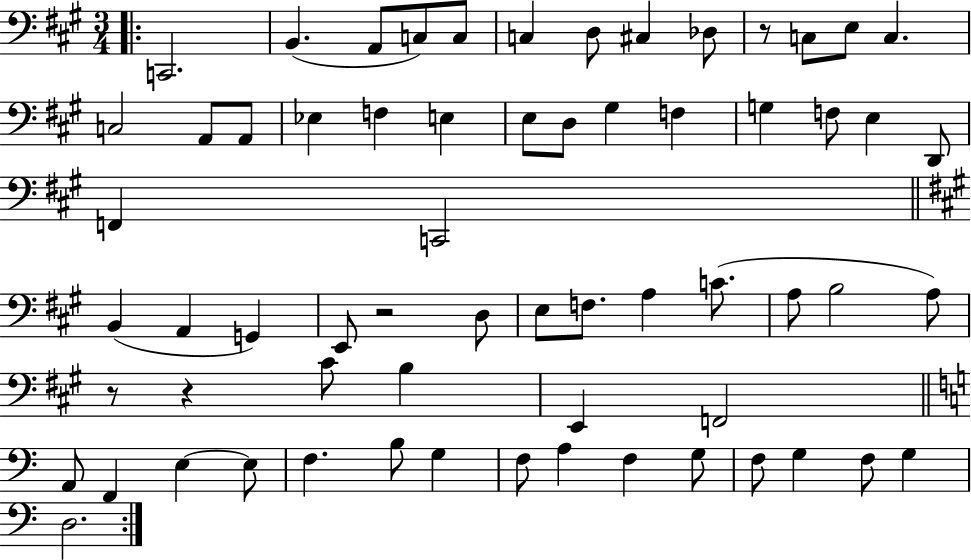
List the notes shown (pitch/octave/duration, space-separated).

C2/h. B2/q. A2/e C3/e C3/e C3/q D3/e C#3/q Db3/e R/e C3/e E3/e C3/q. C3/h A2/e A2/e Eb3/q F3/q E3/q E3/e D3/e G#3/q F3/q G3/q F3/e E3/q D2/e F2/q C2/h B2/q A2/q G2/q E2/e R/h D3/e E3/e F3/e. A3/q C4/e. A3/e B3/h A3/e R/e R/q C#4/e B3/q E2/q F2/h A2/e F2/q E3/q E3/e F3/q. B3/e G3/q F3/e A3/q F3/q G3/e F3/e G3/q F3/e G3/q D3/h.